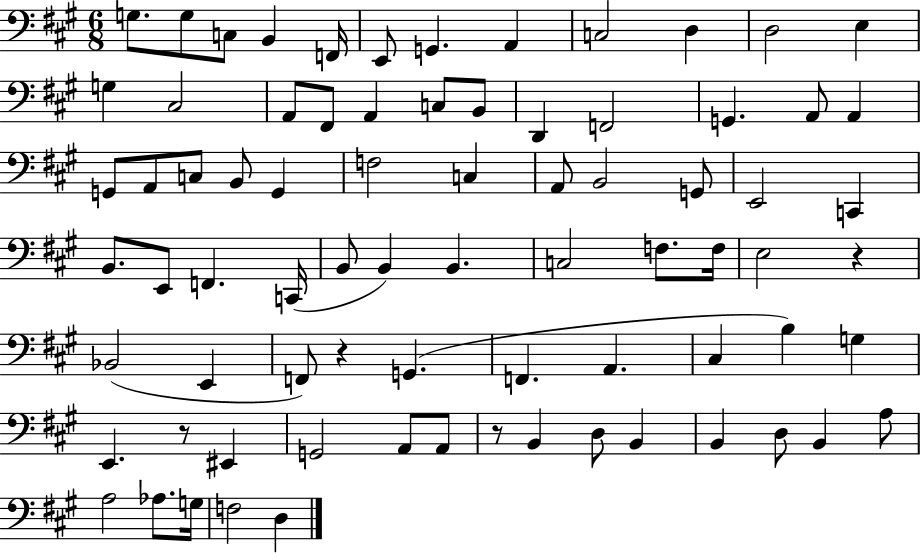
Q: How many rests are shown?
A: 4